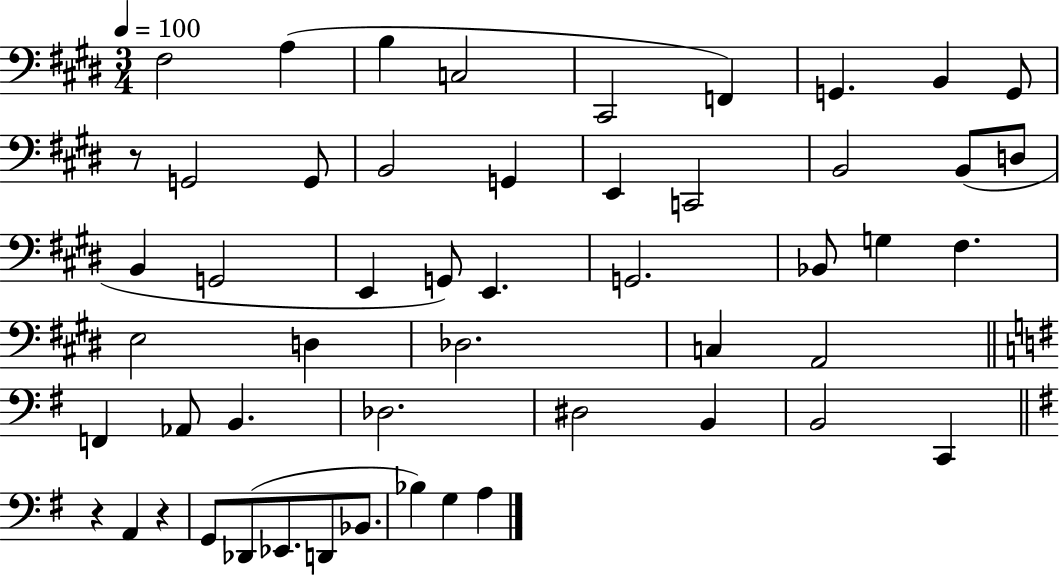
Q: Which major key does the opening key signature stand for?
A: E major